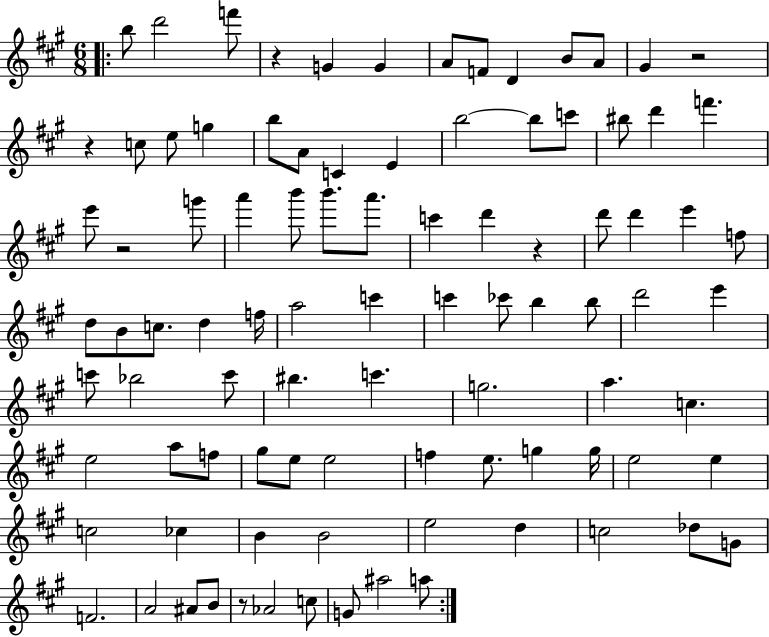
B5/e D6/h F6/e R/q G4/q G4/q A4/e F4/e D4/q B4/e A4/e G#4/q R/h R/q C5/e E5/e G5/q B5/e A4/e C4/q E4/q B5/h B5/e C6/e B#5/e D6/q F6/q. E6/e R/h G6/e A6/q B6/e B6/e. A6/e. C6/q D6/q R/q D6/e D6/q E6/q F5/e D5/e B4/e C5/e. D5/q F5/s A5/h C6/q C6/q Cb6/e B5/q B5/e D6/h E6/q C6/e Bb5/h C6/e B#5/q. C6/q. G5/h. A5/q. C5/q. E5/h A5/e F5/e G#5/e E5/e E5/h F5/q E5/e. G5/q G5/s E5/h E5/q C5/h Cb5/q B4/q B4/h E5/h D5/q C5/h Db5/e G4/e F4/h. A4/h A#4/e B4/e R/e Ab4/h C5/e G4/e A#5/h A5/e